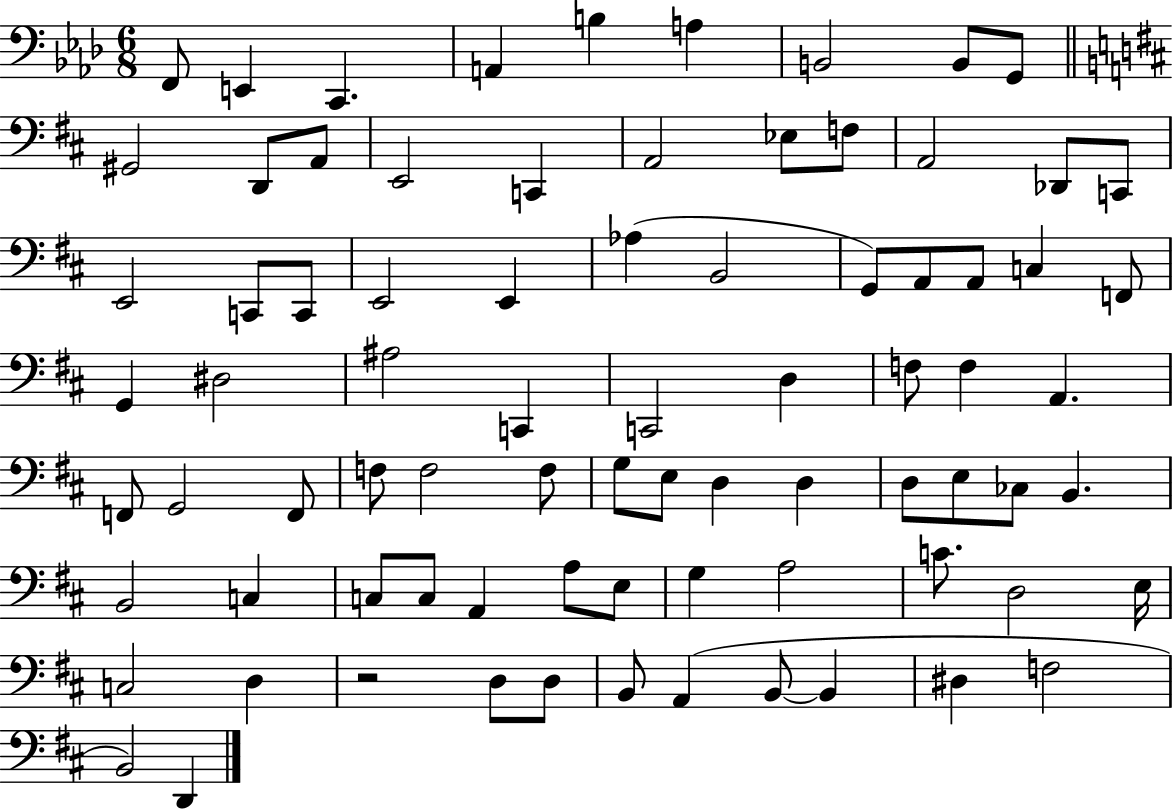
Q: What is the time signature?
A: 6/8